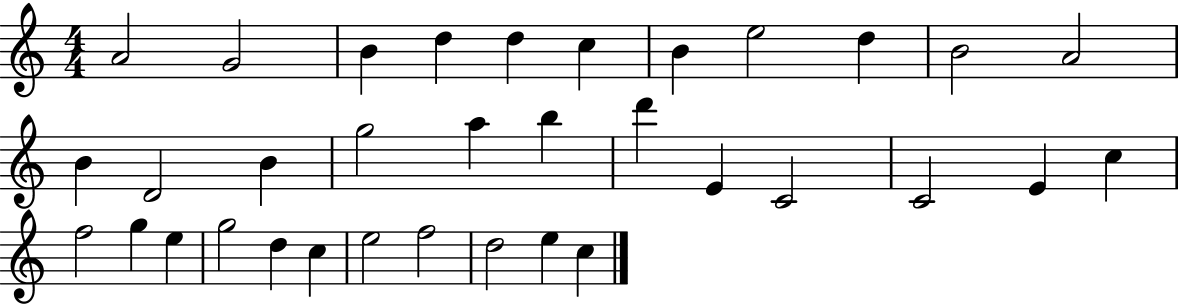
X:1
T:
M:4/4
L:1/8
K:C
A4 G4 | B2 d2 d2 c2 | B2 e4 d2 | B4 A4 |
B2 D4 B2 | g4 a2 b2 | d'2 E2 C4 | C4 E2 c2 |
f4 g2 e2 | g4 d2 c2 | e4 f4 | d4 e2 c2 |]